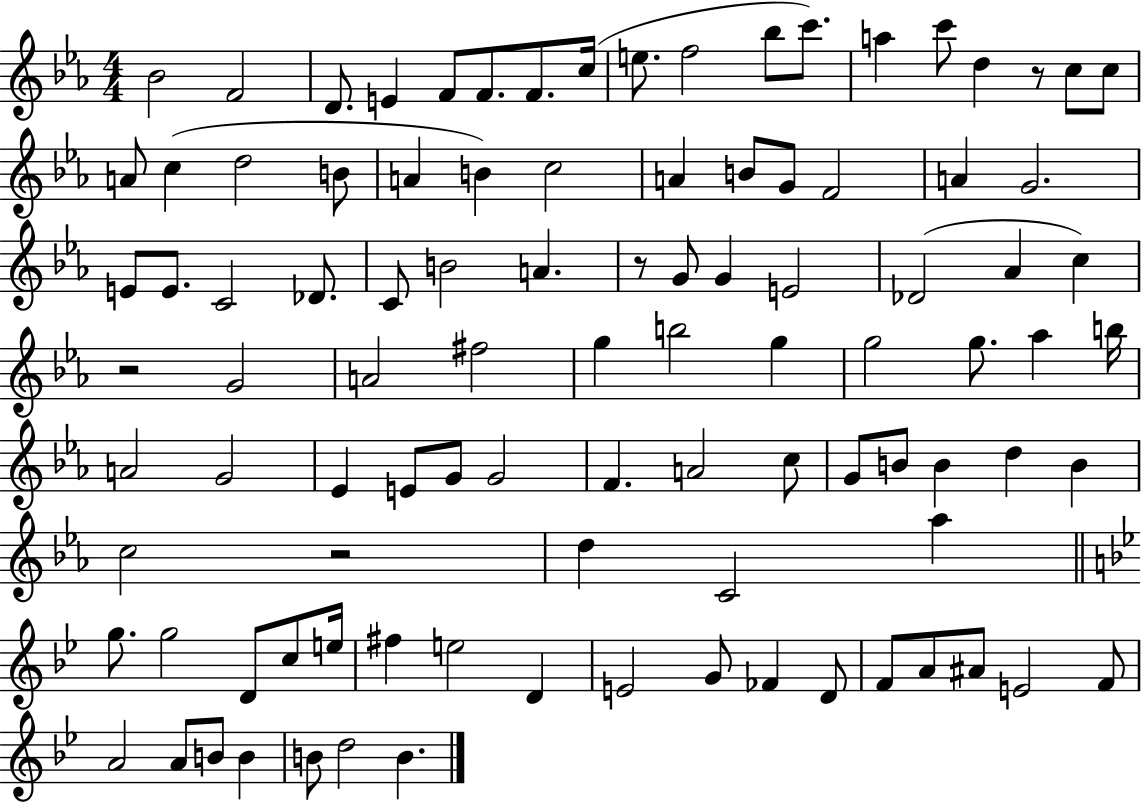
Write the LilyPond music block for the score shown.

{
  \clef treble
  \numericTimeSignature
  \time 4/4
  \key ees \major
  bes'2 f'2 | d'8. e'4 f'8 f'8. f'8. c''16( | e''8. f''2 bes''8 c'''8.) | a''4 c'''8 d''4 r8 c''8 c''8 | \break a'8 c''4( d''2 b'8 | a'4 b'4) c''2 | a'4 b'8 g'8 f'2 | a'4 g'2. | \break e'8 e'8. c'2 des'8. | c'8 b'2 a'4. | r8 g'8 g'4 e'2 | des'2( aes'4 c''4) | \break r2 g'2 | a'2 fis''2 | g''4 b''2 g''4 | g''2 g''8. aes''4 b''16 | \break a'2 g'2 | ees'4 e'8 g'8 g'2 | f'4. a'2 c''8 | g'8 b'8 b'4 d''4 b'4 | \break c''2 r2 | d''4 c'2 aes''4 | \bar "||" \break \key bes \major g''8. g''2 d'8 c''8 e''16 | fis''4 e''2 d'4 | e'2 g'8 fes'4 d'8 | f'8 a'8 ais'8 e'2 f'8 | \break a'2 a'8 b'8 b'4 | b'8 d''2 b'4. | \bar "|."
}